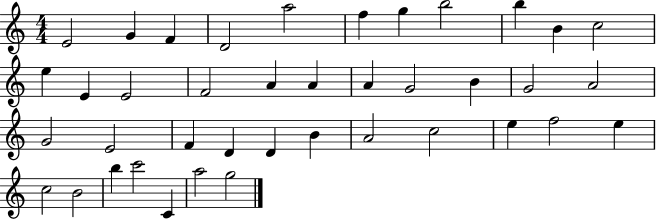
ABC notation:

X:1
T:
M:4/4
L:1/8
K:C
E4 G2 F2 | D4 a4 | f2 g2 b4 | b2 B2 c4 |
e2 E2 E4 | F4 A2 A2 | A2 G4 B2 | G4 A4 |
G4 E4 | F2 D2 D2 B2 | A4 c4 | e2 f4 e2 |
c4 B4 | b2 c'4 C2 | a4 g4 |]